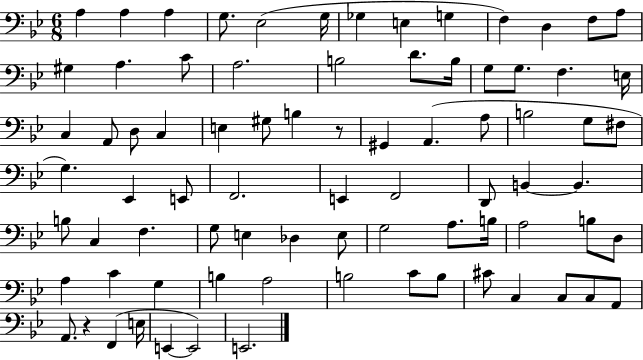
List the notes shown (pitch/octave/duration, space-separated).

A3/q A3/q A3/q G3/e. Eb3/h G3/s Gb3/q E3/q G3/q F3/q D3/q F3/e A3/e G#3/q A3/q. C4/e A3/h. B3/h D4/e. B3/s G3/e G3/e. F3/q. E3/s C3/q A2/e D3/e C3/q E3/q G#3/e B3/q R/e G#2/q A2/q. A3/e B3/h G3/e F#3/e G3/q. Eb2/q E2/e F2/h. E2/q F2/h D2/e B2/q B2/q. B3/e C3/q F3/q. G3/e E3/q Db3/q E3/e G3/h A3/e. B3/s A3/h B3/e D3/e A3/q C4/q G3/q B3/q A3/h B3/h C4/e B3/e C#4/e C3/q C3/e C3/e A2/e A2/e. R/q F2/q E3/s E2/q E2/h E2/h.